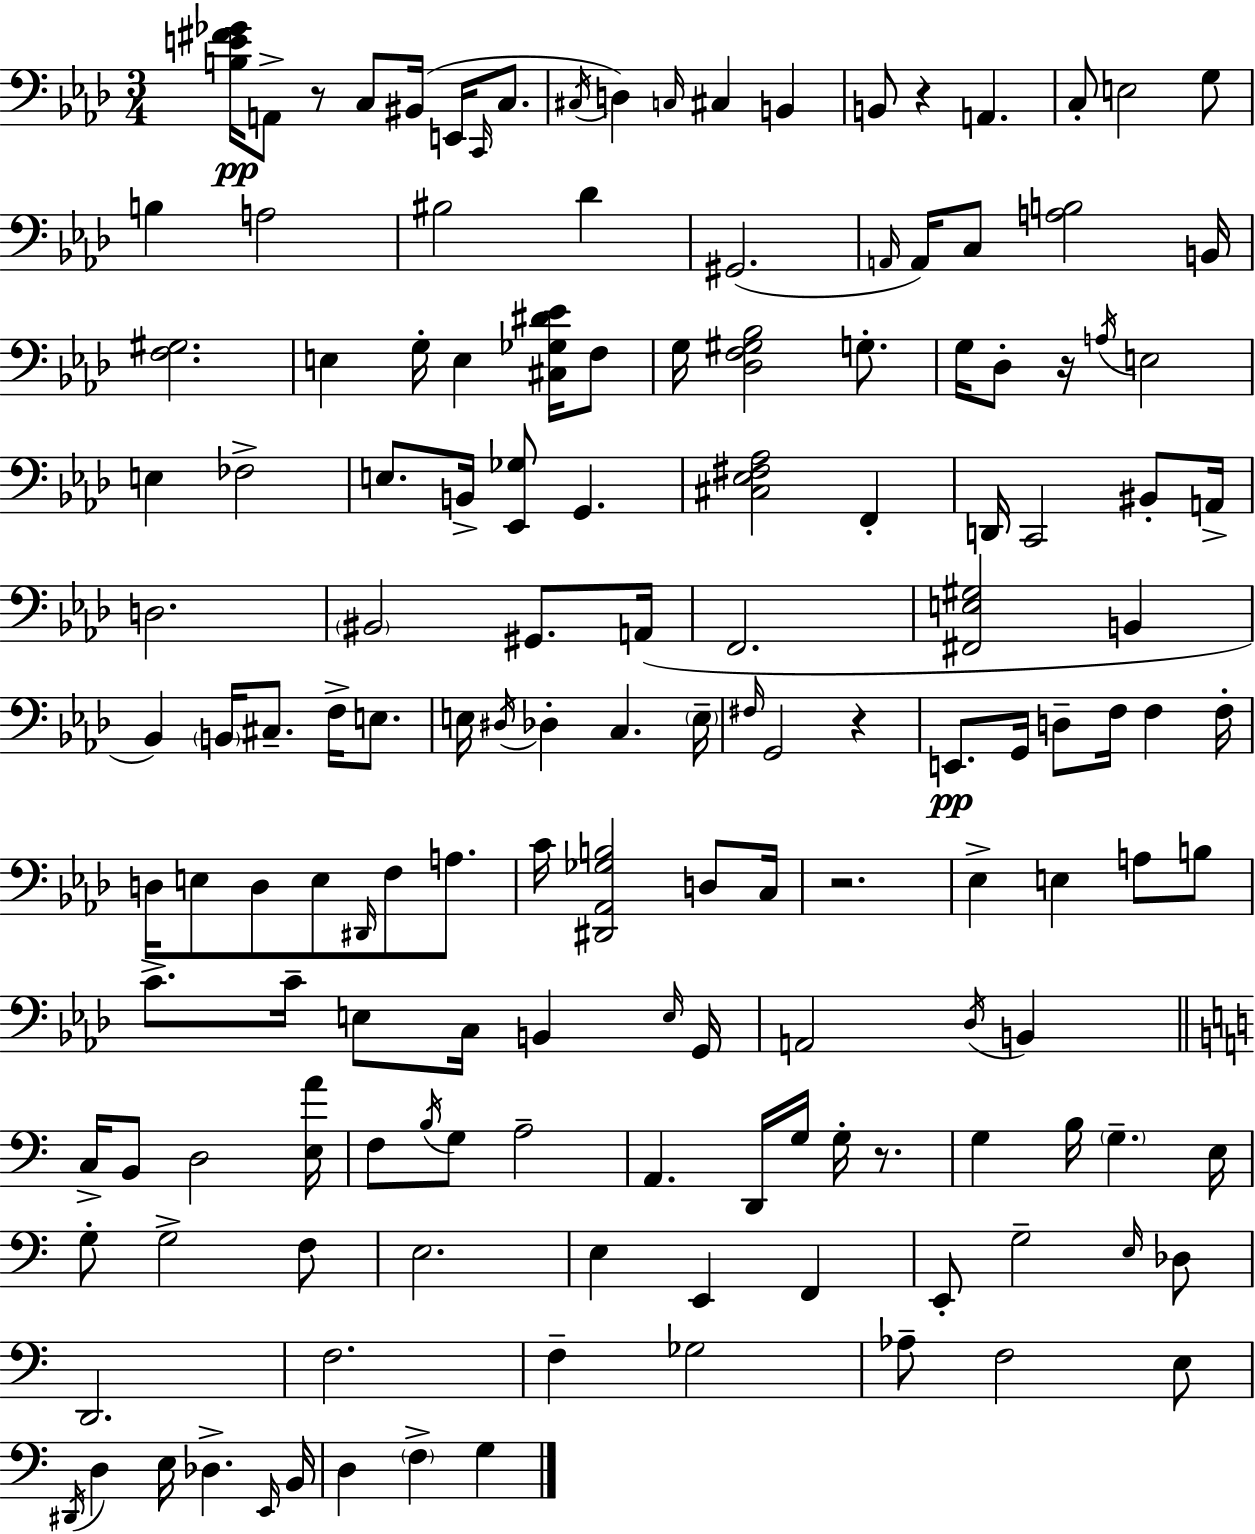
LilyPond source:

{
  \clef bass
  \numericTimeSignature
  \time 3/4
  \key f \minor
  <b e' fis' ges'>16\pp a,8-> r8 c8 bis,16( e,16 \grace { c,16 } c8. | \acciaccatura { cis16 }) d4 \grace { c16 } cis4 b,4 | b,8 r4 a,4. | c8-. e2 g8 | \break b4 a2 | bis2 des'4 | gis,2.( | \grace { a,16 } a,16) c8 <a b>2 b,16 | \break <f gis>2. | e4 g16-. e4 <cis ges dis' ees'>16 f8 | g16 <des f gis bes>2 g8.-. | g16 des8-. r16 \acciaccatura { a16 } e2 | \break e4 fes2-> | e8. b,16-> <ees, ges>8 g,4. | <cis ees fis aes>2 f,4-. | d,16 c,2 bis,8-. a,16-> | \break d2. | \parenthesize bis,2 gis,8. a,16( | f,2. | <fis, e gis>2 b,4 | \break bes,4) \parenthesize b,16 cis8.-- f16-> e8. | e16 \acciaccatura { dis16 } des4-. c4. \parenthesize e16-- | \grace { fis16 } g,2 r4 | e,8.\pp g,16 d8-- f16 f4 f16-. | \break d16 e8 d8 e8 \grace { dis,16 } f8 a8. | c'16 <dis, aes, ges b>2 d8 c16 | r2. | ees4-> e4 a8 b8 | \break c'8.-> c'16-- e8 c16 b,4 \grace { e16 } g,16 | a,2 \acciaccatura { des16 } b,4 | \bar "||" \break \key c \major c16-> b,8 d2 <e a'>16 | f8 \acciaccatura { b16 } g8 a2-- | a,4. d,16 g16 g16-. r8. | g4 b16 \parenthesize g4.-- e16 | \break g8-. g2-> f8 | e2. | e4 e,4 f,4 | e,8-. g2-- \grace { e16 } des8 | \break d,2. | f2. | f4-- ges2 | aes8-- f2 e8 | \break \acciaccatura { dis,16 } d4 e16 des4.-> \grace { e,16 } b,16 | d4 \parenthesize f4-> g4 | \bar "|."
}